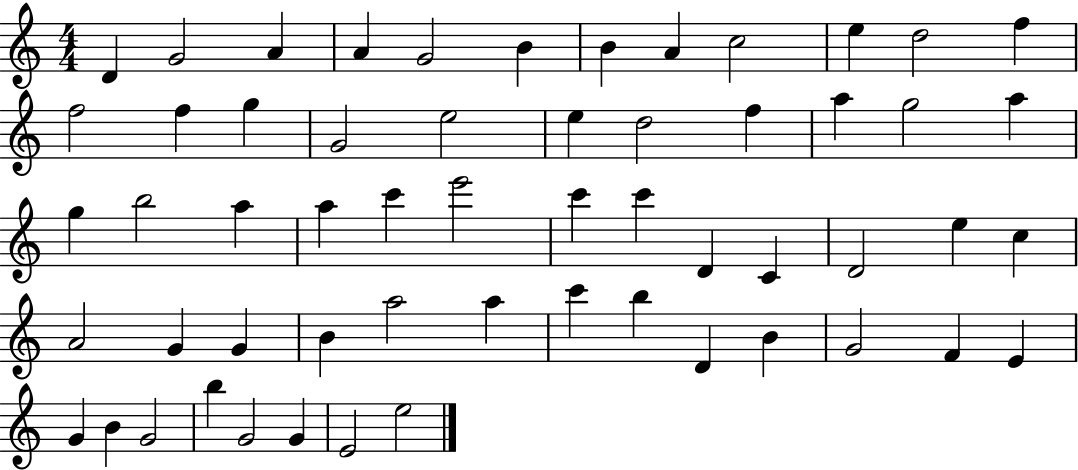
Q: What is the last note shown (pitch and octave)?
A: E5